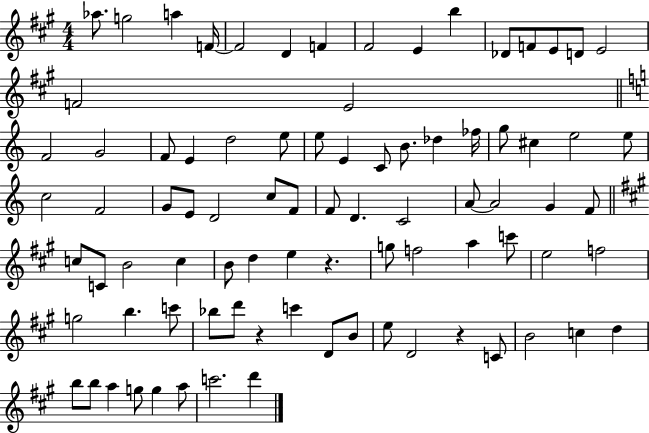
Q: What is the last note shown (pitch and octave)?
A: D6